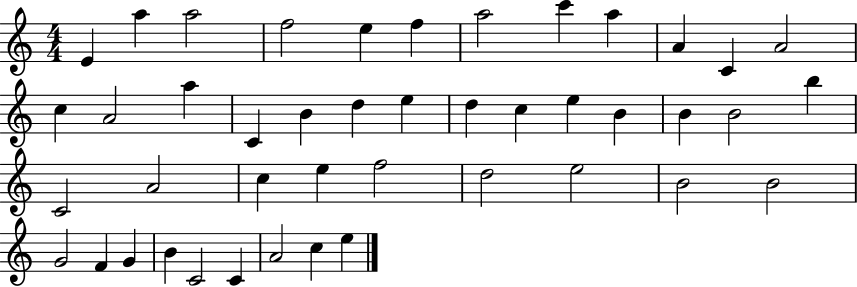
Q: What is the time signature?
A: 4/4